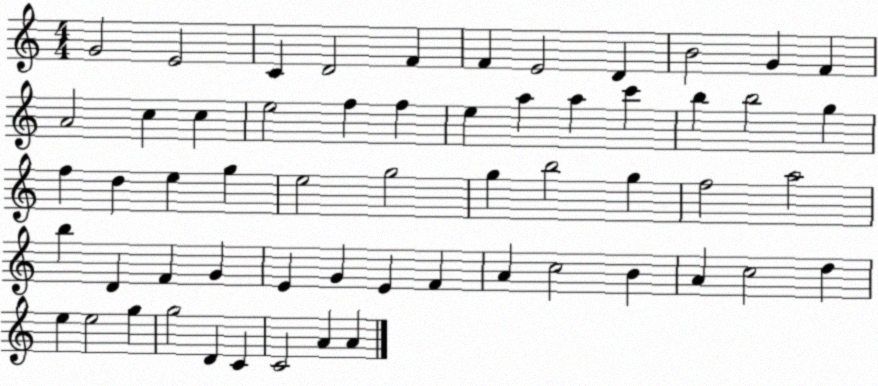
X:1
T:
M:4/4
L:1/8
K:C
G4 E4 | C2 D4 F2 | F2 E4 D2 | B4 G2 F2 |
A4 c2 c2 | e4 f2 f2 | e2 a2 a2 c'2 | b2 b4 g2 |
f2 d2 e2 g2 | e4 g4 | g2 b4 g2 | f4 a4 |
b2 D2 F2 G2 | E2 G2 E2 F2 | A2 c4 B2 | A2 c4 d2 |
e2 e4 g2 | g4 D2 C2 | C4 A2 A2 |]